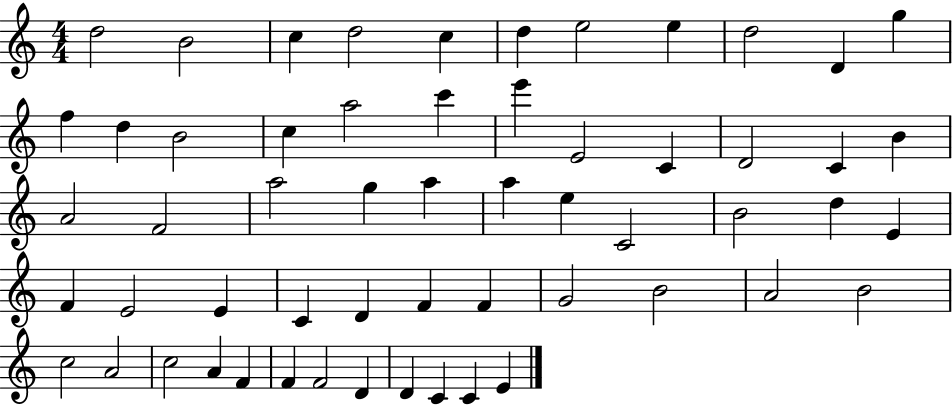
{
  \clef treble
  \numericTimeSignature
  \time 4/4
  \key c \major
  d''2 b'2 | c''4 d''2 c''4 | d''4 e''2 e''4 | d''2 d'4 g''4 | \break f''4 d''4 b'2 | c''4 a''2 c'''4 | e'''4 e'2 c'4 | d'2 c'4 b'4 | \break a'2 f'2 | a''2 g''4 a''4 | a''4 e''4 c'2 | b'2 d''4 e'4 | \break f'4 e'2 e'4 | c'4 d'4 f'4 f'4 | g'2 b'2 | a'2 b'2 | \break c''2 a'2 | c''2 a'4 f'4 | f'4 f'2 d'4 | d'4 c'4 c'4 e'4 | \break \bar "|."
}